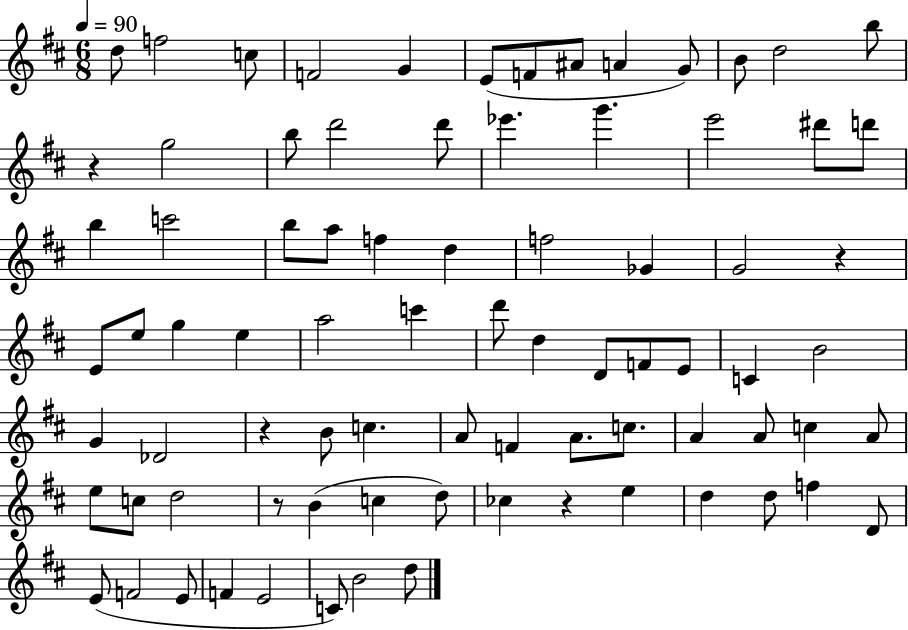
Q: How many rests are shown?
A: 5